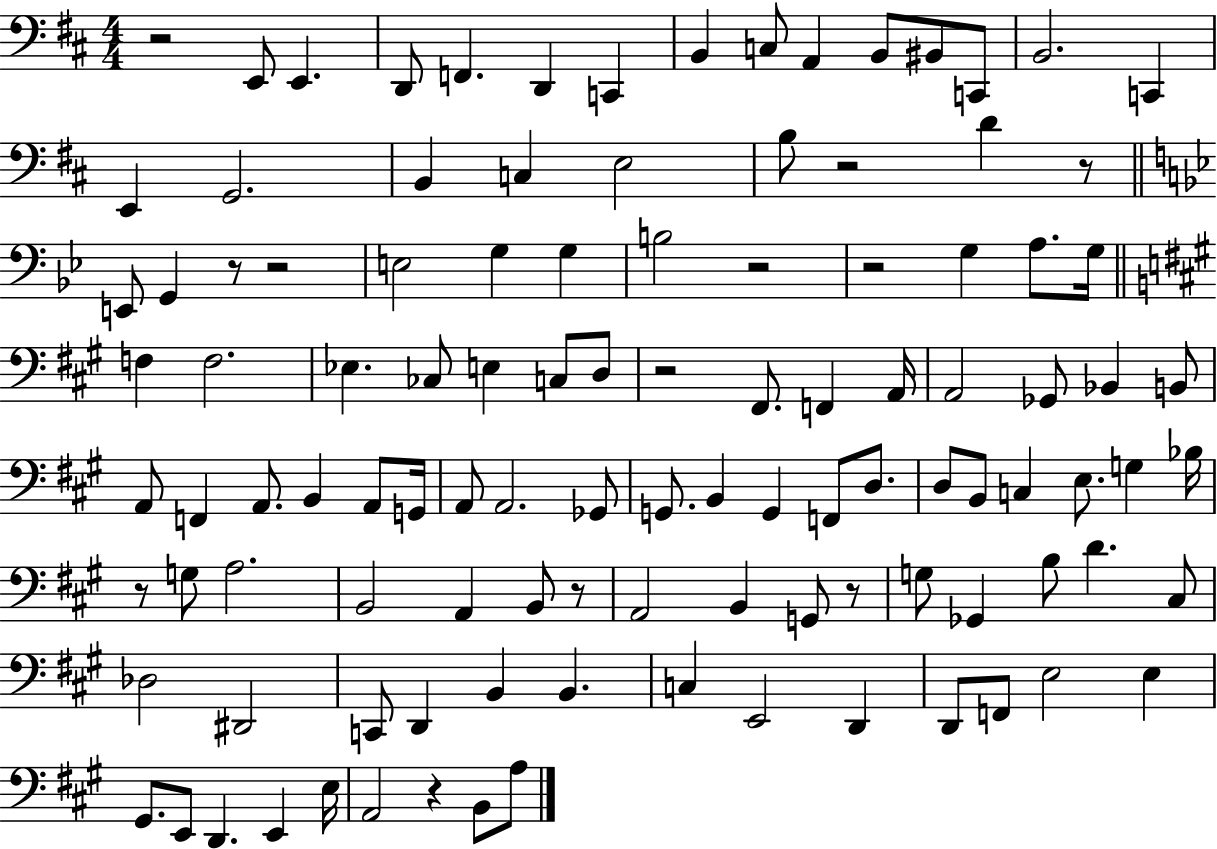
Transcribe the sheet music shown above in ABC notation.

X:1
T:
M:4/4
L:1/8
K:D clef=bass
z4 E,, E,,3 | D,, =F,,3 D,,2 =C,,2 | B,,2 =C, A,,2 B,, ^B,, =C,, | B,,6 =C,,2 |
E,,2 G,,6 | B,,2 =C,2 E,4 | B, z4 D2 z ||
K:Bb clef=bass
=E,, G,,2 z z4 | =E,4 G,2 G,2 | =B,4 z4 | z4 G,2 A,3/2 G,/2 ||
K:A clef=bass
=F,2 =F,6 | _E,3 _C, =E,2 =C, D, | z4 F,,3/2 =F,,2 A,,/2 | A,,4 _G,, _B,,2 =B,, |
A,, =F,,2 A,,3/2 B,,2 A,, =G,,/2 | A,, A,,6 _G,, | =G,,3/2 B,,2 =G,,2 =F,, D,3/2 | D, B,, =C,2 E,3/2 =G,2 _B,/2 |
z =G, A,6 | B,,4 A,,2 B,, z | A,,4 B,,2 =G,, z | =G, _G,,2 B, D3 C, |
_D,4 ^D,,4 | =C,, D,,2 B,,2 B,,3 | =C,2 E,,4 D,,2 | D,, =F,, E,4 E,2 |
G,,3/2 E,, D,,3 E,,2 E,/2 | A,,4 z2 B,, A, |]